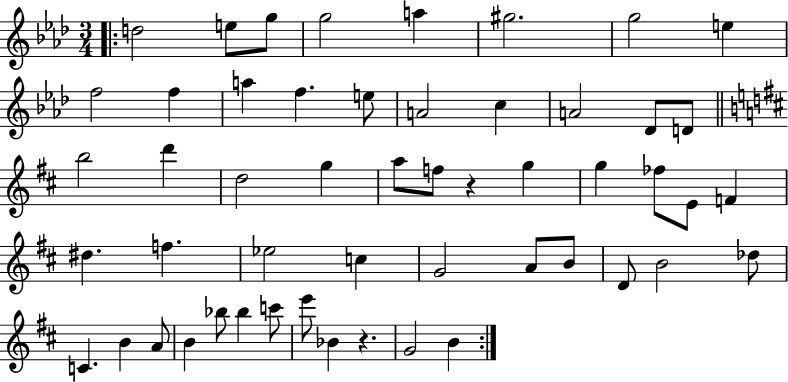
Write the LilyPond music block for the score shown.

{
  \clef treble
  \numericTimeSignature
  \time 3/4
  \key aes \major
  \repeat volta 2 { \bar ".|:" d''2 e''8 g''8 | g''2 a''4 | gis''2. | g''2 e''4 | \break f''2 f''4 | a''4 f''4. e''8 | a'2 c''4 | a'2 des'8 d'8 | \break \bar "||" \break \key d \major b''2 d'''4 | d''2 g''4 | a''8 f''8 r4 g''4 | g''4 fes''8 e'8 f'4 | \break dis''4. f''4. | ees''2 c''4 | g'2 a'8 b'8 | d'8 b'2 des''8 | \break c'4. b'4 a'8 | b'4 bes''8 bes''4 c'''8 | e'''8 bes'4 r4. | g'2 b'4 | \break }
}